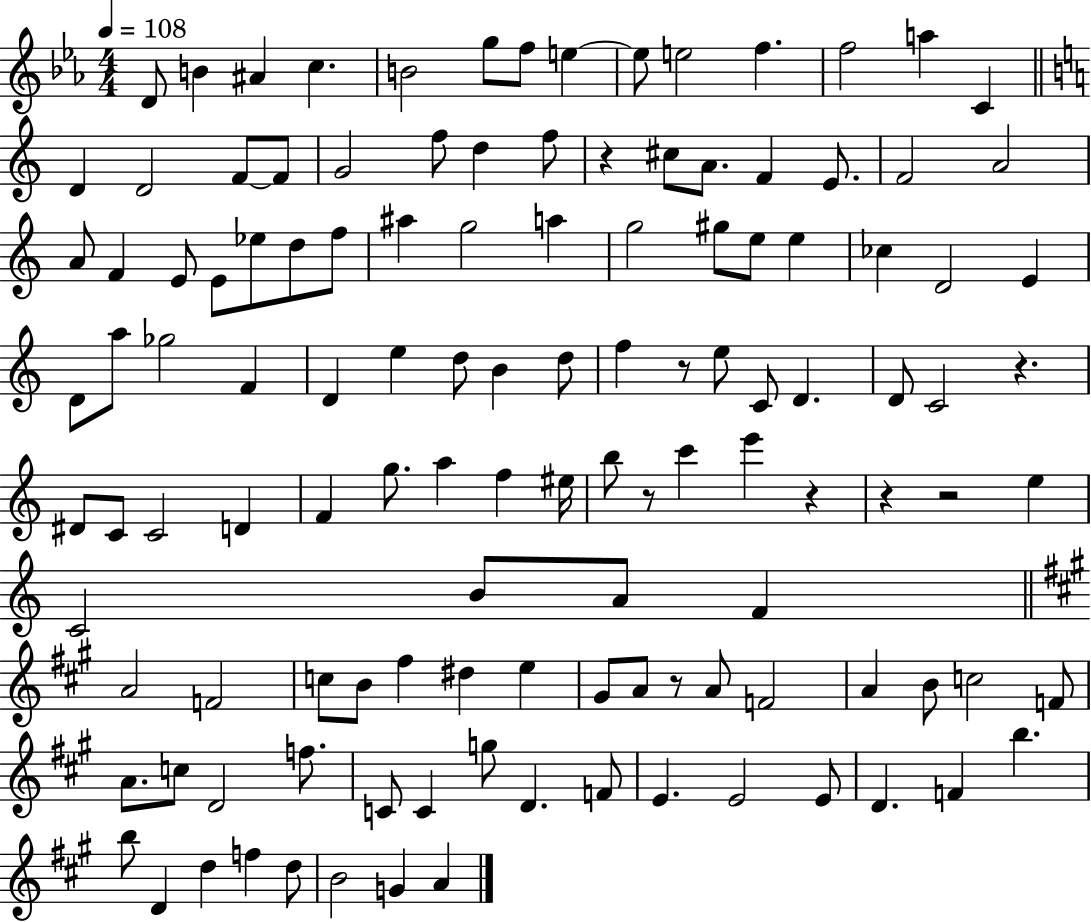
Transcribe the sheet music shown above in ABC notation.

X:1
T:
M:4/4
L:1/8
Q:1/4=108
K:Eb
D =B2 ^A2 c3 | =B4 g f =e2- | =e =e4 f3 | f4 =a2 C2 ||
K:C
D2 D4 F- F | G4 f d2 f | z2 ^c A3/2 F2 E3/2 | F4 A4 |
A F2 E E _e d f | ^a2 g4 =a2 | g4 ^g e e2 | _c2 D4 E2 |
D a _g4 F2 | D2 e2 d B2 d | f2 z e C D3 | D C4 z3 |
^D C C4 =D2 | F2 g3/2 a2 f2 ^e/2 | b z c'2 e'2 z2 | z2 z4 e2 |
C4 B A F2 ||
K:A
A4 =F4 | =c B f2 ^d2 e2 | G A z A =F4 | A2 B =c4 =F |
A3/2 =c D4 =f3/2 | =C =C2 =g D3 =F | E3 E4 E | D3 =F2 b3 |
b D2 d2 =f2 d | B4 =G2 A2 |]